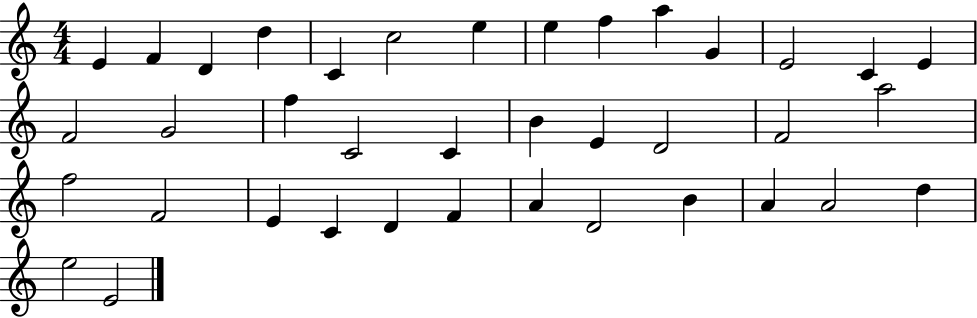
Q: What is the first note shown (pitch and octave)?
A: E4